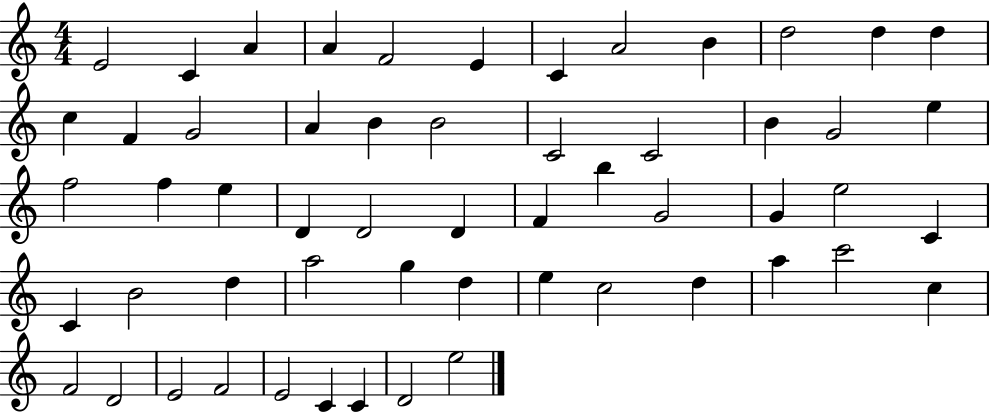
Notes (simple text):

E4/h C4/q A4/q A4/q F4/h E4/q C4/q A4/h B4/q D5/h D5/q D5/q C5/q F4/q G4/h A4/q B4/q B4/h C4/h C4/h B4/q G4/h E5/q F5/h F5/q E5/q D4/q D4/h D4/q F4/q B5/q G4/h G4/q E5/h C4/q C4/q B4/h D5/q A5/h G5/q D5/q E5/q C5/h D5/q A5/q C6/h C5/q F4/h D4/h E4/h F4/h E4/h C4/q C4/q D4/h E5/h